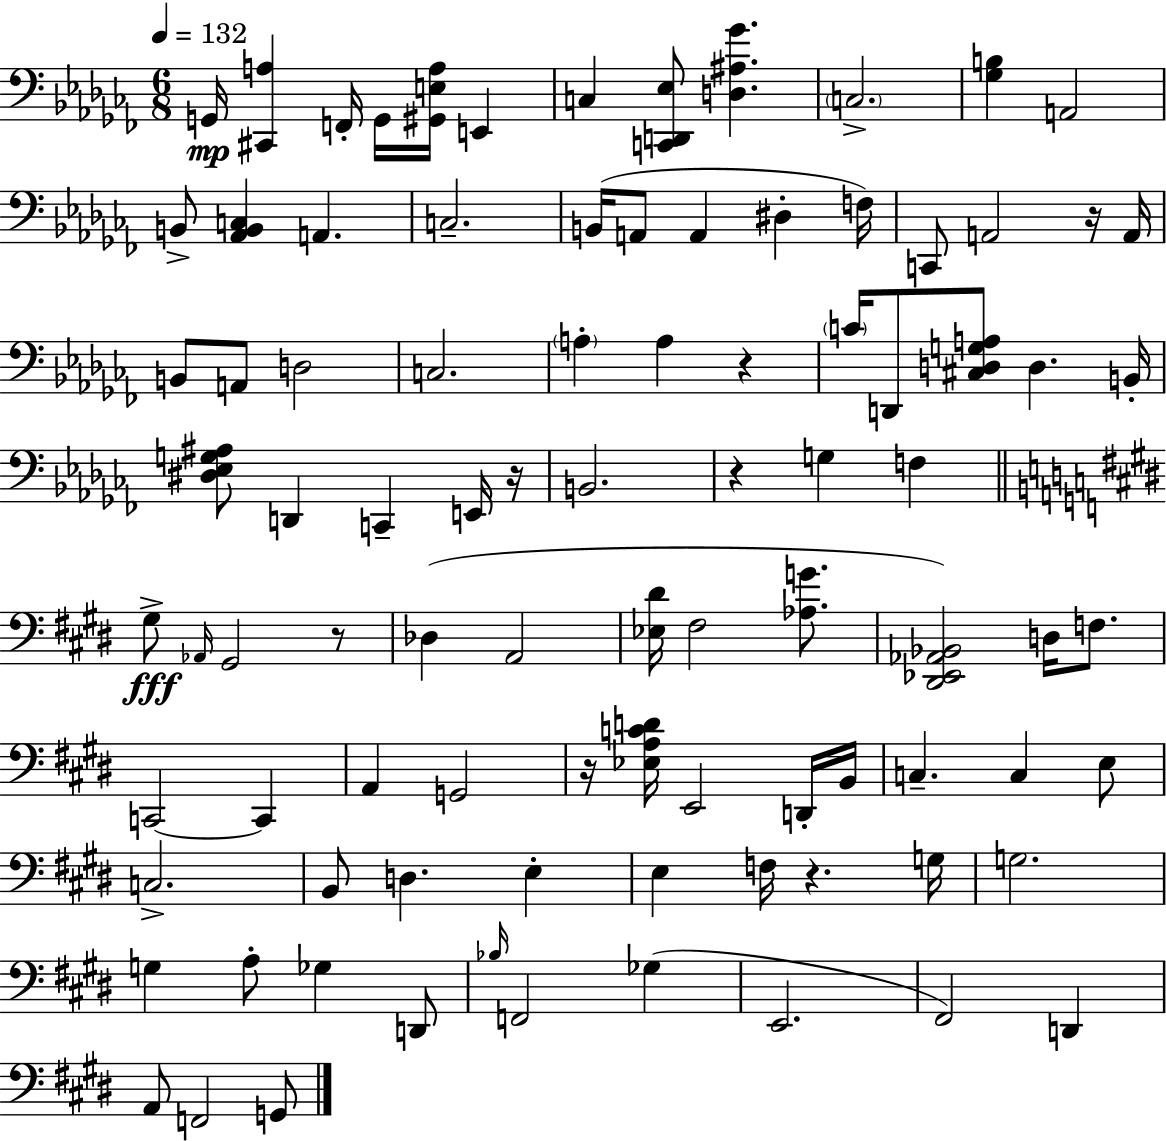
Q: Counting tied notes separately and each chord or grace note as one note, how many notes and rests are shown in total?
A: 92